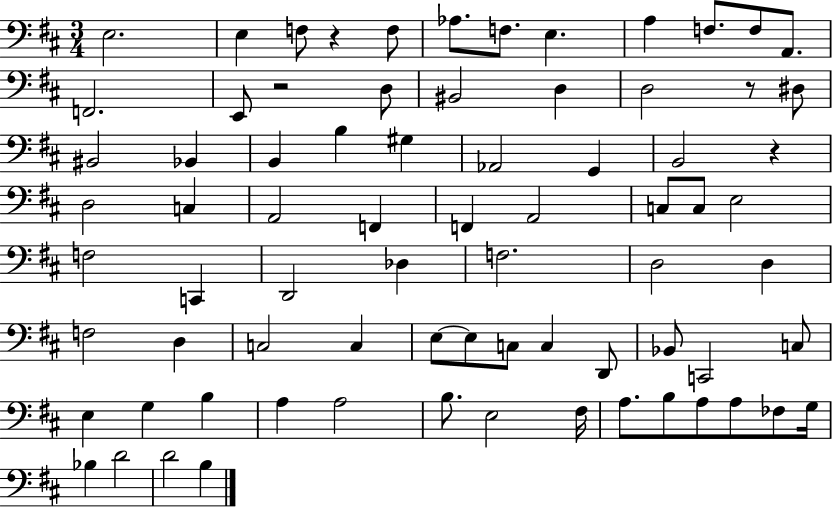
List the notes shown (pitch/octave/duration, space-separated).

E3/h. E3/q F3/e R/q F3/e Ab3/e. F3/e. E3/q. A3/q F3/e. F3/e A2/e. F2/h. E2/e R/h D3/e B#2/h D3/q D3/h R/e D#3/e B#2/h Bb2/q B2/q B3/q G#3/q Ab2/h G2/q B2/h R/q D3/h C3/q A2/h F2/q F2/q A2/h C3/e C3/e E3/h F3/h C2/q D2/h Db3/q F3/h. D3/h D3/q F3/h D3/q C3/h C3/q E3/e E3/e C3/e C3/q D2/e Bb2/e C2/h C3/e E3/q G3/q B3/q A3/q A3/h B3/e. E3/h F#3/s A3/e. B3/e A3/e A3/e Fb3/e G3/s Bb3/q D4/h D4/h B3/q